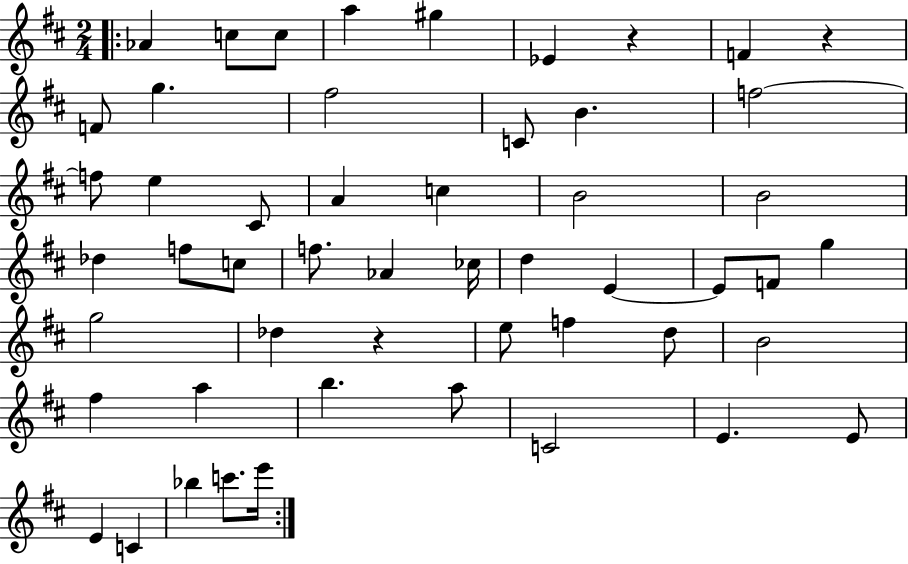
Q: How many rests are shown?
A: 3